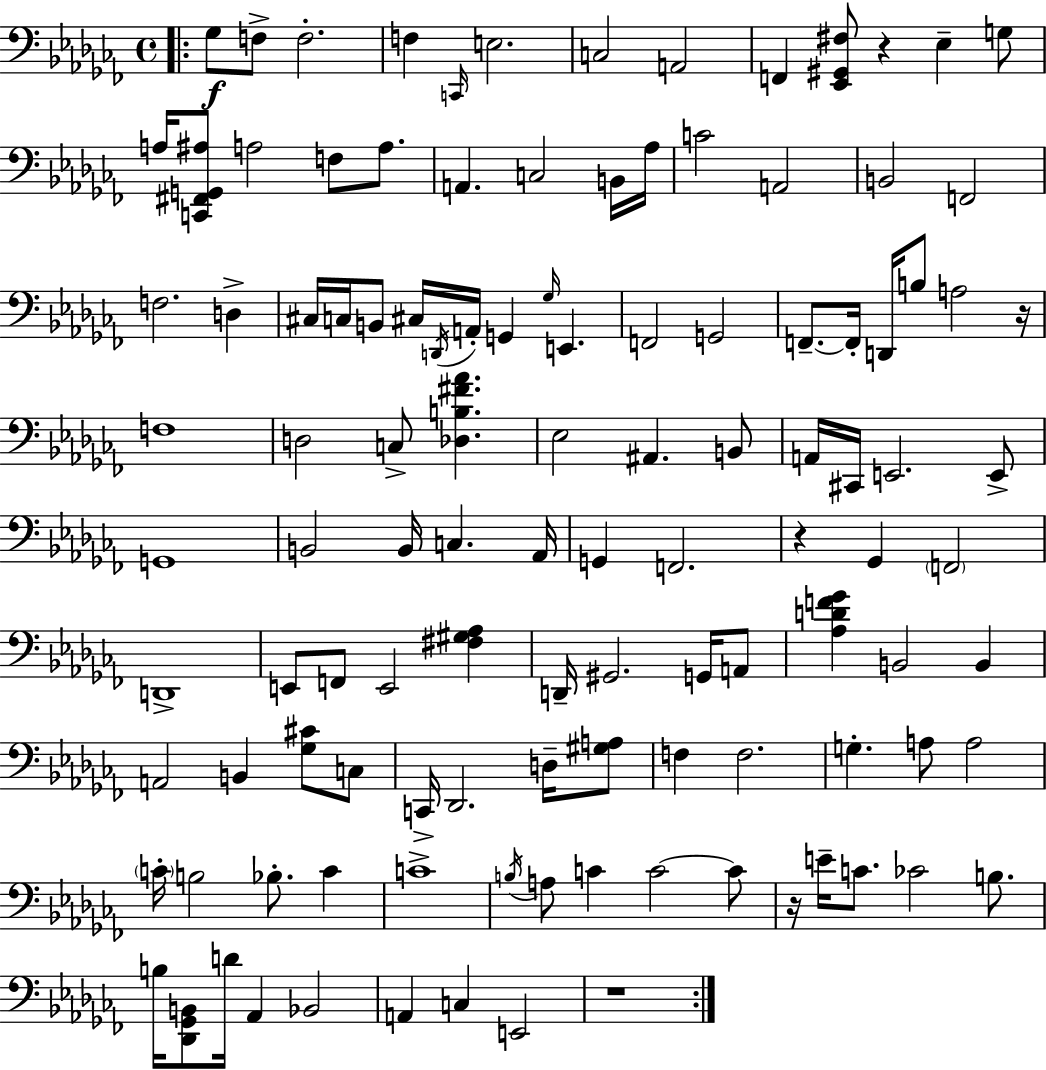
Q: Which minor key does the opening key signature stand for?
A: Ab minor